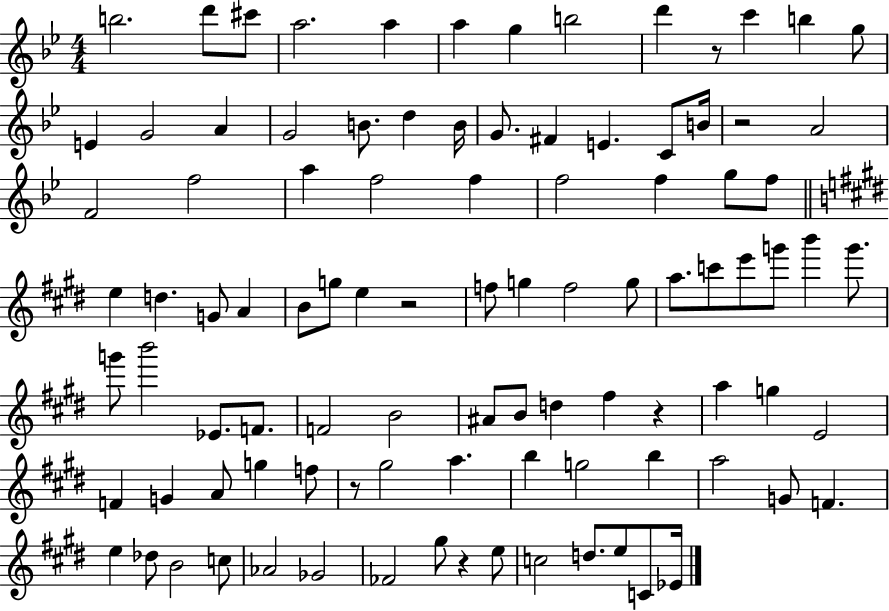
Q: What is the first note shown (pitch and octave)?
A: B5